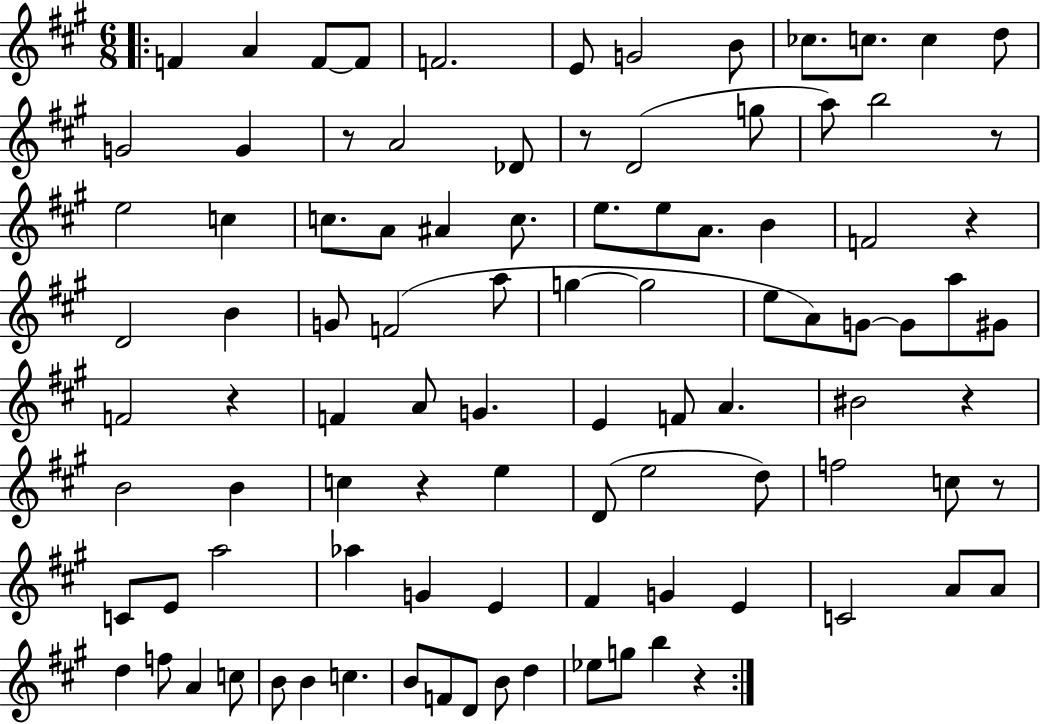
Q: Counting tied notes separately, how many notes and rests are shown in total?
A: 97